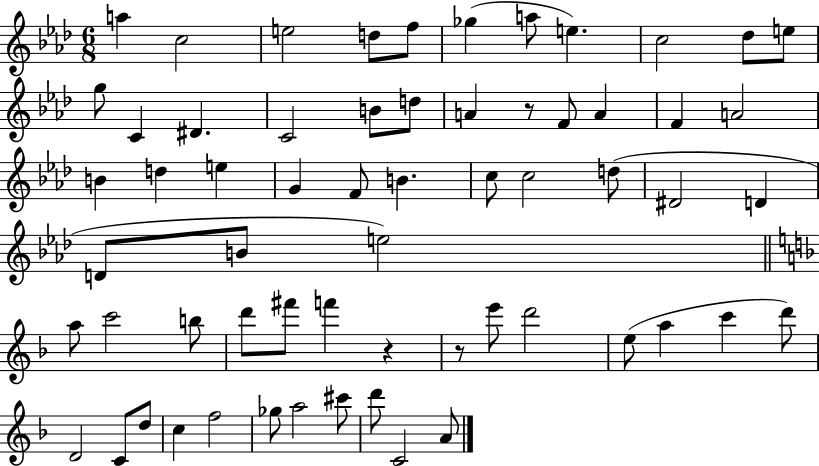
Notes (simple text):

A5/q C5/h E5/h D5/e F5/e Gb5/q A5/e E5/q. C5/h Db5/e E5/e G5/e C4/q D#4/q. C4/h B4/e D5/e A4/q R/e F4/e A4/q F4/q A4/h B4/q D5/q E5/q G4/q F4/e B4/q. C5/e C5/h D5/e D#4/h D4/q D4/e B4/e E5/h A5/e C6/h B5/e D6/e F#6/e F6/q R/q R/e E6/e D6/h E5/e A5/q C6/q D6/e D4/h C4/e D5/e C5/q F5/h Gb5/e A5/h C#6/e D6/e C4/h A4/e